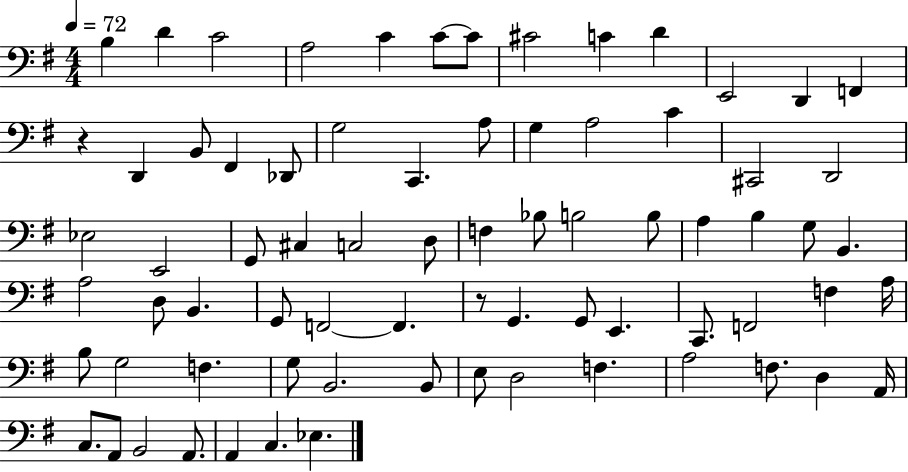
B3/q D4/q C4/h A3/h C4/q C4/e C4/e C#4/h C4/q D4/q E2/h D2/q F2/q R/q D2/q B2/e F#2/q Db2/e G3/h C2/q. A3/e G3/q A3/h C4/q C#2/h D2/h Eb3/h E2/h G2/e C#3/q C3/h D3/e F3/q Bb3/e B3/h B3/e A3/q B3/q G3/e B2/q. A3/h D3/e B2/q. G2/e F2/h F2/q. R/e G2/q. G2/e E2/q. C2/e. F2/h F3/q A3/s B3/e G3/h F3/q. G3/e B2/h. B2/e E3/e D3/h F3/q. A3/h F3/e. D3/q A2/s C3/e. A2/e B2/h A2/e. A2/q C3/q. Eb3/q.